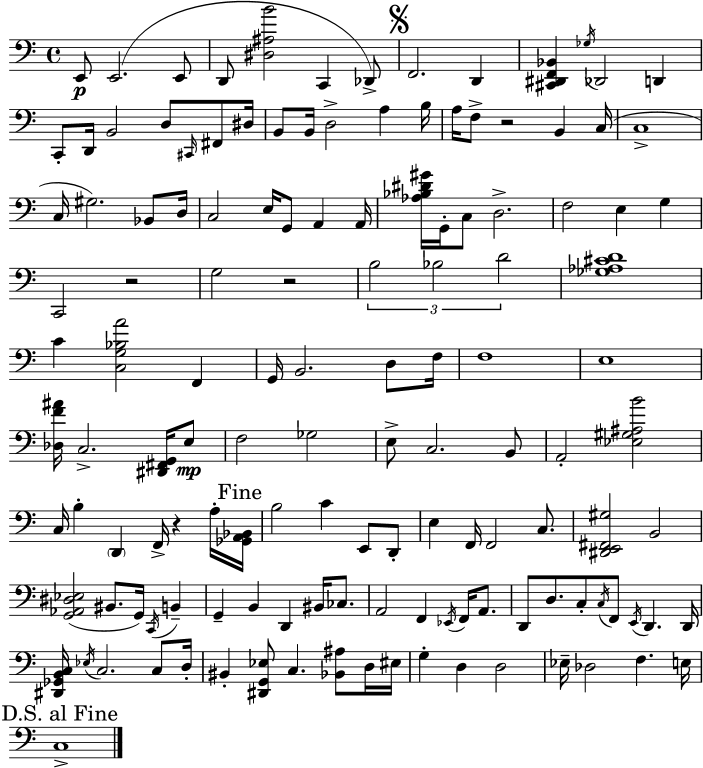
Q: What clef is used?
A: bass